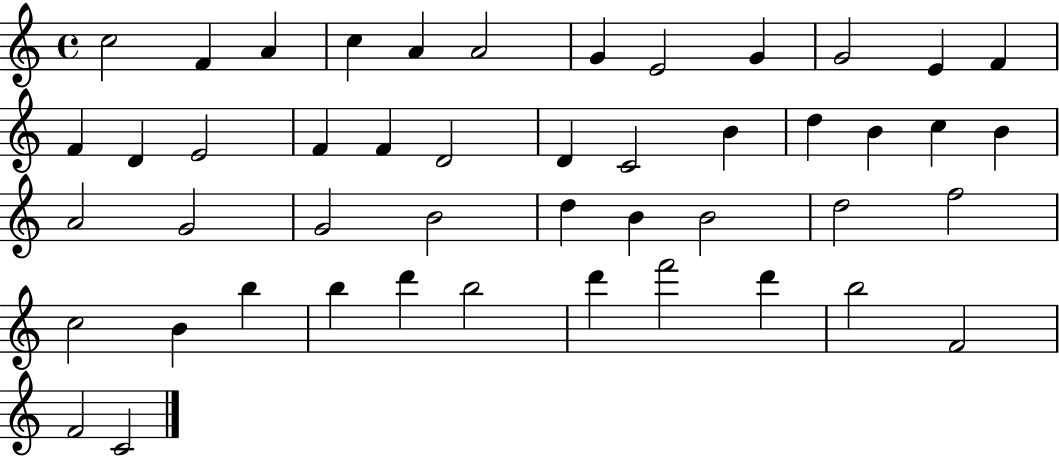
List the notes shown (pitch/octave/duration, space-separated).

C5/h F4/q A4/q C5/q A4/q A4/h G4/q E4/h G4/q G4/h E4/q F4/q F4/q D4/q E4/h F4/q F4/q D4/h D4/q C4/h B4/q D5/q B4/q C5/q B4/q A4/h G4/h G4/h B4/h D5/q B4/q B4/h D5/h F5/h C5/h B4/q B5/q B5/q D6/q B5/h D6/q F6/h D6/q B5/h F4/h F4/h C4/h